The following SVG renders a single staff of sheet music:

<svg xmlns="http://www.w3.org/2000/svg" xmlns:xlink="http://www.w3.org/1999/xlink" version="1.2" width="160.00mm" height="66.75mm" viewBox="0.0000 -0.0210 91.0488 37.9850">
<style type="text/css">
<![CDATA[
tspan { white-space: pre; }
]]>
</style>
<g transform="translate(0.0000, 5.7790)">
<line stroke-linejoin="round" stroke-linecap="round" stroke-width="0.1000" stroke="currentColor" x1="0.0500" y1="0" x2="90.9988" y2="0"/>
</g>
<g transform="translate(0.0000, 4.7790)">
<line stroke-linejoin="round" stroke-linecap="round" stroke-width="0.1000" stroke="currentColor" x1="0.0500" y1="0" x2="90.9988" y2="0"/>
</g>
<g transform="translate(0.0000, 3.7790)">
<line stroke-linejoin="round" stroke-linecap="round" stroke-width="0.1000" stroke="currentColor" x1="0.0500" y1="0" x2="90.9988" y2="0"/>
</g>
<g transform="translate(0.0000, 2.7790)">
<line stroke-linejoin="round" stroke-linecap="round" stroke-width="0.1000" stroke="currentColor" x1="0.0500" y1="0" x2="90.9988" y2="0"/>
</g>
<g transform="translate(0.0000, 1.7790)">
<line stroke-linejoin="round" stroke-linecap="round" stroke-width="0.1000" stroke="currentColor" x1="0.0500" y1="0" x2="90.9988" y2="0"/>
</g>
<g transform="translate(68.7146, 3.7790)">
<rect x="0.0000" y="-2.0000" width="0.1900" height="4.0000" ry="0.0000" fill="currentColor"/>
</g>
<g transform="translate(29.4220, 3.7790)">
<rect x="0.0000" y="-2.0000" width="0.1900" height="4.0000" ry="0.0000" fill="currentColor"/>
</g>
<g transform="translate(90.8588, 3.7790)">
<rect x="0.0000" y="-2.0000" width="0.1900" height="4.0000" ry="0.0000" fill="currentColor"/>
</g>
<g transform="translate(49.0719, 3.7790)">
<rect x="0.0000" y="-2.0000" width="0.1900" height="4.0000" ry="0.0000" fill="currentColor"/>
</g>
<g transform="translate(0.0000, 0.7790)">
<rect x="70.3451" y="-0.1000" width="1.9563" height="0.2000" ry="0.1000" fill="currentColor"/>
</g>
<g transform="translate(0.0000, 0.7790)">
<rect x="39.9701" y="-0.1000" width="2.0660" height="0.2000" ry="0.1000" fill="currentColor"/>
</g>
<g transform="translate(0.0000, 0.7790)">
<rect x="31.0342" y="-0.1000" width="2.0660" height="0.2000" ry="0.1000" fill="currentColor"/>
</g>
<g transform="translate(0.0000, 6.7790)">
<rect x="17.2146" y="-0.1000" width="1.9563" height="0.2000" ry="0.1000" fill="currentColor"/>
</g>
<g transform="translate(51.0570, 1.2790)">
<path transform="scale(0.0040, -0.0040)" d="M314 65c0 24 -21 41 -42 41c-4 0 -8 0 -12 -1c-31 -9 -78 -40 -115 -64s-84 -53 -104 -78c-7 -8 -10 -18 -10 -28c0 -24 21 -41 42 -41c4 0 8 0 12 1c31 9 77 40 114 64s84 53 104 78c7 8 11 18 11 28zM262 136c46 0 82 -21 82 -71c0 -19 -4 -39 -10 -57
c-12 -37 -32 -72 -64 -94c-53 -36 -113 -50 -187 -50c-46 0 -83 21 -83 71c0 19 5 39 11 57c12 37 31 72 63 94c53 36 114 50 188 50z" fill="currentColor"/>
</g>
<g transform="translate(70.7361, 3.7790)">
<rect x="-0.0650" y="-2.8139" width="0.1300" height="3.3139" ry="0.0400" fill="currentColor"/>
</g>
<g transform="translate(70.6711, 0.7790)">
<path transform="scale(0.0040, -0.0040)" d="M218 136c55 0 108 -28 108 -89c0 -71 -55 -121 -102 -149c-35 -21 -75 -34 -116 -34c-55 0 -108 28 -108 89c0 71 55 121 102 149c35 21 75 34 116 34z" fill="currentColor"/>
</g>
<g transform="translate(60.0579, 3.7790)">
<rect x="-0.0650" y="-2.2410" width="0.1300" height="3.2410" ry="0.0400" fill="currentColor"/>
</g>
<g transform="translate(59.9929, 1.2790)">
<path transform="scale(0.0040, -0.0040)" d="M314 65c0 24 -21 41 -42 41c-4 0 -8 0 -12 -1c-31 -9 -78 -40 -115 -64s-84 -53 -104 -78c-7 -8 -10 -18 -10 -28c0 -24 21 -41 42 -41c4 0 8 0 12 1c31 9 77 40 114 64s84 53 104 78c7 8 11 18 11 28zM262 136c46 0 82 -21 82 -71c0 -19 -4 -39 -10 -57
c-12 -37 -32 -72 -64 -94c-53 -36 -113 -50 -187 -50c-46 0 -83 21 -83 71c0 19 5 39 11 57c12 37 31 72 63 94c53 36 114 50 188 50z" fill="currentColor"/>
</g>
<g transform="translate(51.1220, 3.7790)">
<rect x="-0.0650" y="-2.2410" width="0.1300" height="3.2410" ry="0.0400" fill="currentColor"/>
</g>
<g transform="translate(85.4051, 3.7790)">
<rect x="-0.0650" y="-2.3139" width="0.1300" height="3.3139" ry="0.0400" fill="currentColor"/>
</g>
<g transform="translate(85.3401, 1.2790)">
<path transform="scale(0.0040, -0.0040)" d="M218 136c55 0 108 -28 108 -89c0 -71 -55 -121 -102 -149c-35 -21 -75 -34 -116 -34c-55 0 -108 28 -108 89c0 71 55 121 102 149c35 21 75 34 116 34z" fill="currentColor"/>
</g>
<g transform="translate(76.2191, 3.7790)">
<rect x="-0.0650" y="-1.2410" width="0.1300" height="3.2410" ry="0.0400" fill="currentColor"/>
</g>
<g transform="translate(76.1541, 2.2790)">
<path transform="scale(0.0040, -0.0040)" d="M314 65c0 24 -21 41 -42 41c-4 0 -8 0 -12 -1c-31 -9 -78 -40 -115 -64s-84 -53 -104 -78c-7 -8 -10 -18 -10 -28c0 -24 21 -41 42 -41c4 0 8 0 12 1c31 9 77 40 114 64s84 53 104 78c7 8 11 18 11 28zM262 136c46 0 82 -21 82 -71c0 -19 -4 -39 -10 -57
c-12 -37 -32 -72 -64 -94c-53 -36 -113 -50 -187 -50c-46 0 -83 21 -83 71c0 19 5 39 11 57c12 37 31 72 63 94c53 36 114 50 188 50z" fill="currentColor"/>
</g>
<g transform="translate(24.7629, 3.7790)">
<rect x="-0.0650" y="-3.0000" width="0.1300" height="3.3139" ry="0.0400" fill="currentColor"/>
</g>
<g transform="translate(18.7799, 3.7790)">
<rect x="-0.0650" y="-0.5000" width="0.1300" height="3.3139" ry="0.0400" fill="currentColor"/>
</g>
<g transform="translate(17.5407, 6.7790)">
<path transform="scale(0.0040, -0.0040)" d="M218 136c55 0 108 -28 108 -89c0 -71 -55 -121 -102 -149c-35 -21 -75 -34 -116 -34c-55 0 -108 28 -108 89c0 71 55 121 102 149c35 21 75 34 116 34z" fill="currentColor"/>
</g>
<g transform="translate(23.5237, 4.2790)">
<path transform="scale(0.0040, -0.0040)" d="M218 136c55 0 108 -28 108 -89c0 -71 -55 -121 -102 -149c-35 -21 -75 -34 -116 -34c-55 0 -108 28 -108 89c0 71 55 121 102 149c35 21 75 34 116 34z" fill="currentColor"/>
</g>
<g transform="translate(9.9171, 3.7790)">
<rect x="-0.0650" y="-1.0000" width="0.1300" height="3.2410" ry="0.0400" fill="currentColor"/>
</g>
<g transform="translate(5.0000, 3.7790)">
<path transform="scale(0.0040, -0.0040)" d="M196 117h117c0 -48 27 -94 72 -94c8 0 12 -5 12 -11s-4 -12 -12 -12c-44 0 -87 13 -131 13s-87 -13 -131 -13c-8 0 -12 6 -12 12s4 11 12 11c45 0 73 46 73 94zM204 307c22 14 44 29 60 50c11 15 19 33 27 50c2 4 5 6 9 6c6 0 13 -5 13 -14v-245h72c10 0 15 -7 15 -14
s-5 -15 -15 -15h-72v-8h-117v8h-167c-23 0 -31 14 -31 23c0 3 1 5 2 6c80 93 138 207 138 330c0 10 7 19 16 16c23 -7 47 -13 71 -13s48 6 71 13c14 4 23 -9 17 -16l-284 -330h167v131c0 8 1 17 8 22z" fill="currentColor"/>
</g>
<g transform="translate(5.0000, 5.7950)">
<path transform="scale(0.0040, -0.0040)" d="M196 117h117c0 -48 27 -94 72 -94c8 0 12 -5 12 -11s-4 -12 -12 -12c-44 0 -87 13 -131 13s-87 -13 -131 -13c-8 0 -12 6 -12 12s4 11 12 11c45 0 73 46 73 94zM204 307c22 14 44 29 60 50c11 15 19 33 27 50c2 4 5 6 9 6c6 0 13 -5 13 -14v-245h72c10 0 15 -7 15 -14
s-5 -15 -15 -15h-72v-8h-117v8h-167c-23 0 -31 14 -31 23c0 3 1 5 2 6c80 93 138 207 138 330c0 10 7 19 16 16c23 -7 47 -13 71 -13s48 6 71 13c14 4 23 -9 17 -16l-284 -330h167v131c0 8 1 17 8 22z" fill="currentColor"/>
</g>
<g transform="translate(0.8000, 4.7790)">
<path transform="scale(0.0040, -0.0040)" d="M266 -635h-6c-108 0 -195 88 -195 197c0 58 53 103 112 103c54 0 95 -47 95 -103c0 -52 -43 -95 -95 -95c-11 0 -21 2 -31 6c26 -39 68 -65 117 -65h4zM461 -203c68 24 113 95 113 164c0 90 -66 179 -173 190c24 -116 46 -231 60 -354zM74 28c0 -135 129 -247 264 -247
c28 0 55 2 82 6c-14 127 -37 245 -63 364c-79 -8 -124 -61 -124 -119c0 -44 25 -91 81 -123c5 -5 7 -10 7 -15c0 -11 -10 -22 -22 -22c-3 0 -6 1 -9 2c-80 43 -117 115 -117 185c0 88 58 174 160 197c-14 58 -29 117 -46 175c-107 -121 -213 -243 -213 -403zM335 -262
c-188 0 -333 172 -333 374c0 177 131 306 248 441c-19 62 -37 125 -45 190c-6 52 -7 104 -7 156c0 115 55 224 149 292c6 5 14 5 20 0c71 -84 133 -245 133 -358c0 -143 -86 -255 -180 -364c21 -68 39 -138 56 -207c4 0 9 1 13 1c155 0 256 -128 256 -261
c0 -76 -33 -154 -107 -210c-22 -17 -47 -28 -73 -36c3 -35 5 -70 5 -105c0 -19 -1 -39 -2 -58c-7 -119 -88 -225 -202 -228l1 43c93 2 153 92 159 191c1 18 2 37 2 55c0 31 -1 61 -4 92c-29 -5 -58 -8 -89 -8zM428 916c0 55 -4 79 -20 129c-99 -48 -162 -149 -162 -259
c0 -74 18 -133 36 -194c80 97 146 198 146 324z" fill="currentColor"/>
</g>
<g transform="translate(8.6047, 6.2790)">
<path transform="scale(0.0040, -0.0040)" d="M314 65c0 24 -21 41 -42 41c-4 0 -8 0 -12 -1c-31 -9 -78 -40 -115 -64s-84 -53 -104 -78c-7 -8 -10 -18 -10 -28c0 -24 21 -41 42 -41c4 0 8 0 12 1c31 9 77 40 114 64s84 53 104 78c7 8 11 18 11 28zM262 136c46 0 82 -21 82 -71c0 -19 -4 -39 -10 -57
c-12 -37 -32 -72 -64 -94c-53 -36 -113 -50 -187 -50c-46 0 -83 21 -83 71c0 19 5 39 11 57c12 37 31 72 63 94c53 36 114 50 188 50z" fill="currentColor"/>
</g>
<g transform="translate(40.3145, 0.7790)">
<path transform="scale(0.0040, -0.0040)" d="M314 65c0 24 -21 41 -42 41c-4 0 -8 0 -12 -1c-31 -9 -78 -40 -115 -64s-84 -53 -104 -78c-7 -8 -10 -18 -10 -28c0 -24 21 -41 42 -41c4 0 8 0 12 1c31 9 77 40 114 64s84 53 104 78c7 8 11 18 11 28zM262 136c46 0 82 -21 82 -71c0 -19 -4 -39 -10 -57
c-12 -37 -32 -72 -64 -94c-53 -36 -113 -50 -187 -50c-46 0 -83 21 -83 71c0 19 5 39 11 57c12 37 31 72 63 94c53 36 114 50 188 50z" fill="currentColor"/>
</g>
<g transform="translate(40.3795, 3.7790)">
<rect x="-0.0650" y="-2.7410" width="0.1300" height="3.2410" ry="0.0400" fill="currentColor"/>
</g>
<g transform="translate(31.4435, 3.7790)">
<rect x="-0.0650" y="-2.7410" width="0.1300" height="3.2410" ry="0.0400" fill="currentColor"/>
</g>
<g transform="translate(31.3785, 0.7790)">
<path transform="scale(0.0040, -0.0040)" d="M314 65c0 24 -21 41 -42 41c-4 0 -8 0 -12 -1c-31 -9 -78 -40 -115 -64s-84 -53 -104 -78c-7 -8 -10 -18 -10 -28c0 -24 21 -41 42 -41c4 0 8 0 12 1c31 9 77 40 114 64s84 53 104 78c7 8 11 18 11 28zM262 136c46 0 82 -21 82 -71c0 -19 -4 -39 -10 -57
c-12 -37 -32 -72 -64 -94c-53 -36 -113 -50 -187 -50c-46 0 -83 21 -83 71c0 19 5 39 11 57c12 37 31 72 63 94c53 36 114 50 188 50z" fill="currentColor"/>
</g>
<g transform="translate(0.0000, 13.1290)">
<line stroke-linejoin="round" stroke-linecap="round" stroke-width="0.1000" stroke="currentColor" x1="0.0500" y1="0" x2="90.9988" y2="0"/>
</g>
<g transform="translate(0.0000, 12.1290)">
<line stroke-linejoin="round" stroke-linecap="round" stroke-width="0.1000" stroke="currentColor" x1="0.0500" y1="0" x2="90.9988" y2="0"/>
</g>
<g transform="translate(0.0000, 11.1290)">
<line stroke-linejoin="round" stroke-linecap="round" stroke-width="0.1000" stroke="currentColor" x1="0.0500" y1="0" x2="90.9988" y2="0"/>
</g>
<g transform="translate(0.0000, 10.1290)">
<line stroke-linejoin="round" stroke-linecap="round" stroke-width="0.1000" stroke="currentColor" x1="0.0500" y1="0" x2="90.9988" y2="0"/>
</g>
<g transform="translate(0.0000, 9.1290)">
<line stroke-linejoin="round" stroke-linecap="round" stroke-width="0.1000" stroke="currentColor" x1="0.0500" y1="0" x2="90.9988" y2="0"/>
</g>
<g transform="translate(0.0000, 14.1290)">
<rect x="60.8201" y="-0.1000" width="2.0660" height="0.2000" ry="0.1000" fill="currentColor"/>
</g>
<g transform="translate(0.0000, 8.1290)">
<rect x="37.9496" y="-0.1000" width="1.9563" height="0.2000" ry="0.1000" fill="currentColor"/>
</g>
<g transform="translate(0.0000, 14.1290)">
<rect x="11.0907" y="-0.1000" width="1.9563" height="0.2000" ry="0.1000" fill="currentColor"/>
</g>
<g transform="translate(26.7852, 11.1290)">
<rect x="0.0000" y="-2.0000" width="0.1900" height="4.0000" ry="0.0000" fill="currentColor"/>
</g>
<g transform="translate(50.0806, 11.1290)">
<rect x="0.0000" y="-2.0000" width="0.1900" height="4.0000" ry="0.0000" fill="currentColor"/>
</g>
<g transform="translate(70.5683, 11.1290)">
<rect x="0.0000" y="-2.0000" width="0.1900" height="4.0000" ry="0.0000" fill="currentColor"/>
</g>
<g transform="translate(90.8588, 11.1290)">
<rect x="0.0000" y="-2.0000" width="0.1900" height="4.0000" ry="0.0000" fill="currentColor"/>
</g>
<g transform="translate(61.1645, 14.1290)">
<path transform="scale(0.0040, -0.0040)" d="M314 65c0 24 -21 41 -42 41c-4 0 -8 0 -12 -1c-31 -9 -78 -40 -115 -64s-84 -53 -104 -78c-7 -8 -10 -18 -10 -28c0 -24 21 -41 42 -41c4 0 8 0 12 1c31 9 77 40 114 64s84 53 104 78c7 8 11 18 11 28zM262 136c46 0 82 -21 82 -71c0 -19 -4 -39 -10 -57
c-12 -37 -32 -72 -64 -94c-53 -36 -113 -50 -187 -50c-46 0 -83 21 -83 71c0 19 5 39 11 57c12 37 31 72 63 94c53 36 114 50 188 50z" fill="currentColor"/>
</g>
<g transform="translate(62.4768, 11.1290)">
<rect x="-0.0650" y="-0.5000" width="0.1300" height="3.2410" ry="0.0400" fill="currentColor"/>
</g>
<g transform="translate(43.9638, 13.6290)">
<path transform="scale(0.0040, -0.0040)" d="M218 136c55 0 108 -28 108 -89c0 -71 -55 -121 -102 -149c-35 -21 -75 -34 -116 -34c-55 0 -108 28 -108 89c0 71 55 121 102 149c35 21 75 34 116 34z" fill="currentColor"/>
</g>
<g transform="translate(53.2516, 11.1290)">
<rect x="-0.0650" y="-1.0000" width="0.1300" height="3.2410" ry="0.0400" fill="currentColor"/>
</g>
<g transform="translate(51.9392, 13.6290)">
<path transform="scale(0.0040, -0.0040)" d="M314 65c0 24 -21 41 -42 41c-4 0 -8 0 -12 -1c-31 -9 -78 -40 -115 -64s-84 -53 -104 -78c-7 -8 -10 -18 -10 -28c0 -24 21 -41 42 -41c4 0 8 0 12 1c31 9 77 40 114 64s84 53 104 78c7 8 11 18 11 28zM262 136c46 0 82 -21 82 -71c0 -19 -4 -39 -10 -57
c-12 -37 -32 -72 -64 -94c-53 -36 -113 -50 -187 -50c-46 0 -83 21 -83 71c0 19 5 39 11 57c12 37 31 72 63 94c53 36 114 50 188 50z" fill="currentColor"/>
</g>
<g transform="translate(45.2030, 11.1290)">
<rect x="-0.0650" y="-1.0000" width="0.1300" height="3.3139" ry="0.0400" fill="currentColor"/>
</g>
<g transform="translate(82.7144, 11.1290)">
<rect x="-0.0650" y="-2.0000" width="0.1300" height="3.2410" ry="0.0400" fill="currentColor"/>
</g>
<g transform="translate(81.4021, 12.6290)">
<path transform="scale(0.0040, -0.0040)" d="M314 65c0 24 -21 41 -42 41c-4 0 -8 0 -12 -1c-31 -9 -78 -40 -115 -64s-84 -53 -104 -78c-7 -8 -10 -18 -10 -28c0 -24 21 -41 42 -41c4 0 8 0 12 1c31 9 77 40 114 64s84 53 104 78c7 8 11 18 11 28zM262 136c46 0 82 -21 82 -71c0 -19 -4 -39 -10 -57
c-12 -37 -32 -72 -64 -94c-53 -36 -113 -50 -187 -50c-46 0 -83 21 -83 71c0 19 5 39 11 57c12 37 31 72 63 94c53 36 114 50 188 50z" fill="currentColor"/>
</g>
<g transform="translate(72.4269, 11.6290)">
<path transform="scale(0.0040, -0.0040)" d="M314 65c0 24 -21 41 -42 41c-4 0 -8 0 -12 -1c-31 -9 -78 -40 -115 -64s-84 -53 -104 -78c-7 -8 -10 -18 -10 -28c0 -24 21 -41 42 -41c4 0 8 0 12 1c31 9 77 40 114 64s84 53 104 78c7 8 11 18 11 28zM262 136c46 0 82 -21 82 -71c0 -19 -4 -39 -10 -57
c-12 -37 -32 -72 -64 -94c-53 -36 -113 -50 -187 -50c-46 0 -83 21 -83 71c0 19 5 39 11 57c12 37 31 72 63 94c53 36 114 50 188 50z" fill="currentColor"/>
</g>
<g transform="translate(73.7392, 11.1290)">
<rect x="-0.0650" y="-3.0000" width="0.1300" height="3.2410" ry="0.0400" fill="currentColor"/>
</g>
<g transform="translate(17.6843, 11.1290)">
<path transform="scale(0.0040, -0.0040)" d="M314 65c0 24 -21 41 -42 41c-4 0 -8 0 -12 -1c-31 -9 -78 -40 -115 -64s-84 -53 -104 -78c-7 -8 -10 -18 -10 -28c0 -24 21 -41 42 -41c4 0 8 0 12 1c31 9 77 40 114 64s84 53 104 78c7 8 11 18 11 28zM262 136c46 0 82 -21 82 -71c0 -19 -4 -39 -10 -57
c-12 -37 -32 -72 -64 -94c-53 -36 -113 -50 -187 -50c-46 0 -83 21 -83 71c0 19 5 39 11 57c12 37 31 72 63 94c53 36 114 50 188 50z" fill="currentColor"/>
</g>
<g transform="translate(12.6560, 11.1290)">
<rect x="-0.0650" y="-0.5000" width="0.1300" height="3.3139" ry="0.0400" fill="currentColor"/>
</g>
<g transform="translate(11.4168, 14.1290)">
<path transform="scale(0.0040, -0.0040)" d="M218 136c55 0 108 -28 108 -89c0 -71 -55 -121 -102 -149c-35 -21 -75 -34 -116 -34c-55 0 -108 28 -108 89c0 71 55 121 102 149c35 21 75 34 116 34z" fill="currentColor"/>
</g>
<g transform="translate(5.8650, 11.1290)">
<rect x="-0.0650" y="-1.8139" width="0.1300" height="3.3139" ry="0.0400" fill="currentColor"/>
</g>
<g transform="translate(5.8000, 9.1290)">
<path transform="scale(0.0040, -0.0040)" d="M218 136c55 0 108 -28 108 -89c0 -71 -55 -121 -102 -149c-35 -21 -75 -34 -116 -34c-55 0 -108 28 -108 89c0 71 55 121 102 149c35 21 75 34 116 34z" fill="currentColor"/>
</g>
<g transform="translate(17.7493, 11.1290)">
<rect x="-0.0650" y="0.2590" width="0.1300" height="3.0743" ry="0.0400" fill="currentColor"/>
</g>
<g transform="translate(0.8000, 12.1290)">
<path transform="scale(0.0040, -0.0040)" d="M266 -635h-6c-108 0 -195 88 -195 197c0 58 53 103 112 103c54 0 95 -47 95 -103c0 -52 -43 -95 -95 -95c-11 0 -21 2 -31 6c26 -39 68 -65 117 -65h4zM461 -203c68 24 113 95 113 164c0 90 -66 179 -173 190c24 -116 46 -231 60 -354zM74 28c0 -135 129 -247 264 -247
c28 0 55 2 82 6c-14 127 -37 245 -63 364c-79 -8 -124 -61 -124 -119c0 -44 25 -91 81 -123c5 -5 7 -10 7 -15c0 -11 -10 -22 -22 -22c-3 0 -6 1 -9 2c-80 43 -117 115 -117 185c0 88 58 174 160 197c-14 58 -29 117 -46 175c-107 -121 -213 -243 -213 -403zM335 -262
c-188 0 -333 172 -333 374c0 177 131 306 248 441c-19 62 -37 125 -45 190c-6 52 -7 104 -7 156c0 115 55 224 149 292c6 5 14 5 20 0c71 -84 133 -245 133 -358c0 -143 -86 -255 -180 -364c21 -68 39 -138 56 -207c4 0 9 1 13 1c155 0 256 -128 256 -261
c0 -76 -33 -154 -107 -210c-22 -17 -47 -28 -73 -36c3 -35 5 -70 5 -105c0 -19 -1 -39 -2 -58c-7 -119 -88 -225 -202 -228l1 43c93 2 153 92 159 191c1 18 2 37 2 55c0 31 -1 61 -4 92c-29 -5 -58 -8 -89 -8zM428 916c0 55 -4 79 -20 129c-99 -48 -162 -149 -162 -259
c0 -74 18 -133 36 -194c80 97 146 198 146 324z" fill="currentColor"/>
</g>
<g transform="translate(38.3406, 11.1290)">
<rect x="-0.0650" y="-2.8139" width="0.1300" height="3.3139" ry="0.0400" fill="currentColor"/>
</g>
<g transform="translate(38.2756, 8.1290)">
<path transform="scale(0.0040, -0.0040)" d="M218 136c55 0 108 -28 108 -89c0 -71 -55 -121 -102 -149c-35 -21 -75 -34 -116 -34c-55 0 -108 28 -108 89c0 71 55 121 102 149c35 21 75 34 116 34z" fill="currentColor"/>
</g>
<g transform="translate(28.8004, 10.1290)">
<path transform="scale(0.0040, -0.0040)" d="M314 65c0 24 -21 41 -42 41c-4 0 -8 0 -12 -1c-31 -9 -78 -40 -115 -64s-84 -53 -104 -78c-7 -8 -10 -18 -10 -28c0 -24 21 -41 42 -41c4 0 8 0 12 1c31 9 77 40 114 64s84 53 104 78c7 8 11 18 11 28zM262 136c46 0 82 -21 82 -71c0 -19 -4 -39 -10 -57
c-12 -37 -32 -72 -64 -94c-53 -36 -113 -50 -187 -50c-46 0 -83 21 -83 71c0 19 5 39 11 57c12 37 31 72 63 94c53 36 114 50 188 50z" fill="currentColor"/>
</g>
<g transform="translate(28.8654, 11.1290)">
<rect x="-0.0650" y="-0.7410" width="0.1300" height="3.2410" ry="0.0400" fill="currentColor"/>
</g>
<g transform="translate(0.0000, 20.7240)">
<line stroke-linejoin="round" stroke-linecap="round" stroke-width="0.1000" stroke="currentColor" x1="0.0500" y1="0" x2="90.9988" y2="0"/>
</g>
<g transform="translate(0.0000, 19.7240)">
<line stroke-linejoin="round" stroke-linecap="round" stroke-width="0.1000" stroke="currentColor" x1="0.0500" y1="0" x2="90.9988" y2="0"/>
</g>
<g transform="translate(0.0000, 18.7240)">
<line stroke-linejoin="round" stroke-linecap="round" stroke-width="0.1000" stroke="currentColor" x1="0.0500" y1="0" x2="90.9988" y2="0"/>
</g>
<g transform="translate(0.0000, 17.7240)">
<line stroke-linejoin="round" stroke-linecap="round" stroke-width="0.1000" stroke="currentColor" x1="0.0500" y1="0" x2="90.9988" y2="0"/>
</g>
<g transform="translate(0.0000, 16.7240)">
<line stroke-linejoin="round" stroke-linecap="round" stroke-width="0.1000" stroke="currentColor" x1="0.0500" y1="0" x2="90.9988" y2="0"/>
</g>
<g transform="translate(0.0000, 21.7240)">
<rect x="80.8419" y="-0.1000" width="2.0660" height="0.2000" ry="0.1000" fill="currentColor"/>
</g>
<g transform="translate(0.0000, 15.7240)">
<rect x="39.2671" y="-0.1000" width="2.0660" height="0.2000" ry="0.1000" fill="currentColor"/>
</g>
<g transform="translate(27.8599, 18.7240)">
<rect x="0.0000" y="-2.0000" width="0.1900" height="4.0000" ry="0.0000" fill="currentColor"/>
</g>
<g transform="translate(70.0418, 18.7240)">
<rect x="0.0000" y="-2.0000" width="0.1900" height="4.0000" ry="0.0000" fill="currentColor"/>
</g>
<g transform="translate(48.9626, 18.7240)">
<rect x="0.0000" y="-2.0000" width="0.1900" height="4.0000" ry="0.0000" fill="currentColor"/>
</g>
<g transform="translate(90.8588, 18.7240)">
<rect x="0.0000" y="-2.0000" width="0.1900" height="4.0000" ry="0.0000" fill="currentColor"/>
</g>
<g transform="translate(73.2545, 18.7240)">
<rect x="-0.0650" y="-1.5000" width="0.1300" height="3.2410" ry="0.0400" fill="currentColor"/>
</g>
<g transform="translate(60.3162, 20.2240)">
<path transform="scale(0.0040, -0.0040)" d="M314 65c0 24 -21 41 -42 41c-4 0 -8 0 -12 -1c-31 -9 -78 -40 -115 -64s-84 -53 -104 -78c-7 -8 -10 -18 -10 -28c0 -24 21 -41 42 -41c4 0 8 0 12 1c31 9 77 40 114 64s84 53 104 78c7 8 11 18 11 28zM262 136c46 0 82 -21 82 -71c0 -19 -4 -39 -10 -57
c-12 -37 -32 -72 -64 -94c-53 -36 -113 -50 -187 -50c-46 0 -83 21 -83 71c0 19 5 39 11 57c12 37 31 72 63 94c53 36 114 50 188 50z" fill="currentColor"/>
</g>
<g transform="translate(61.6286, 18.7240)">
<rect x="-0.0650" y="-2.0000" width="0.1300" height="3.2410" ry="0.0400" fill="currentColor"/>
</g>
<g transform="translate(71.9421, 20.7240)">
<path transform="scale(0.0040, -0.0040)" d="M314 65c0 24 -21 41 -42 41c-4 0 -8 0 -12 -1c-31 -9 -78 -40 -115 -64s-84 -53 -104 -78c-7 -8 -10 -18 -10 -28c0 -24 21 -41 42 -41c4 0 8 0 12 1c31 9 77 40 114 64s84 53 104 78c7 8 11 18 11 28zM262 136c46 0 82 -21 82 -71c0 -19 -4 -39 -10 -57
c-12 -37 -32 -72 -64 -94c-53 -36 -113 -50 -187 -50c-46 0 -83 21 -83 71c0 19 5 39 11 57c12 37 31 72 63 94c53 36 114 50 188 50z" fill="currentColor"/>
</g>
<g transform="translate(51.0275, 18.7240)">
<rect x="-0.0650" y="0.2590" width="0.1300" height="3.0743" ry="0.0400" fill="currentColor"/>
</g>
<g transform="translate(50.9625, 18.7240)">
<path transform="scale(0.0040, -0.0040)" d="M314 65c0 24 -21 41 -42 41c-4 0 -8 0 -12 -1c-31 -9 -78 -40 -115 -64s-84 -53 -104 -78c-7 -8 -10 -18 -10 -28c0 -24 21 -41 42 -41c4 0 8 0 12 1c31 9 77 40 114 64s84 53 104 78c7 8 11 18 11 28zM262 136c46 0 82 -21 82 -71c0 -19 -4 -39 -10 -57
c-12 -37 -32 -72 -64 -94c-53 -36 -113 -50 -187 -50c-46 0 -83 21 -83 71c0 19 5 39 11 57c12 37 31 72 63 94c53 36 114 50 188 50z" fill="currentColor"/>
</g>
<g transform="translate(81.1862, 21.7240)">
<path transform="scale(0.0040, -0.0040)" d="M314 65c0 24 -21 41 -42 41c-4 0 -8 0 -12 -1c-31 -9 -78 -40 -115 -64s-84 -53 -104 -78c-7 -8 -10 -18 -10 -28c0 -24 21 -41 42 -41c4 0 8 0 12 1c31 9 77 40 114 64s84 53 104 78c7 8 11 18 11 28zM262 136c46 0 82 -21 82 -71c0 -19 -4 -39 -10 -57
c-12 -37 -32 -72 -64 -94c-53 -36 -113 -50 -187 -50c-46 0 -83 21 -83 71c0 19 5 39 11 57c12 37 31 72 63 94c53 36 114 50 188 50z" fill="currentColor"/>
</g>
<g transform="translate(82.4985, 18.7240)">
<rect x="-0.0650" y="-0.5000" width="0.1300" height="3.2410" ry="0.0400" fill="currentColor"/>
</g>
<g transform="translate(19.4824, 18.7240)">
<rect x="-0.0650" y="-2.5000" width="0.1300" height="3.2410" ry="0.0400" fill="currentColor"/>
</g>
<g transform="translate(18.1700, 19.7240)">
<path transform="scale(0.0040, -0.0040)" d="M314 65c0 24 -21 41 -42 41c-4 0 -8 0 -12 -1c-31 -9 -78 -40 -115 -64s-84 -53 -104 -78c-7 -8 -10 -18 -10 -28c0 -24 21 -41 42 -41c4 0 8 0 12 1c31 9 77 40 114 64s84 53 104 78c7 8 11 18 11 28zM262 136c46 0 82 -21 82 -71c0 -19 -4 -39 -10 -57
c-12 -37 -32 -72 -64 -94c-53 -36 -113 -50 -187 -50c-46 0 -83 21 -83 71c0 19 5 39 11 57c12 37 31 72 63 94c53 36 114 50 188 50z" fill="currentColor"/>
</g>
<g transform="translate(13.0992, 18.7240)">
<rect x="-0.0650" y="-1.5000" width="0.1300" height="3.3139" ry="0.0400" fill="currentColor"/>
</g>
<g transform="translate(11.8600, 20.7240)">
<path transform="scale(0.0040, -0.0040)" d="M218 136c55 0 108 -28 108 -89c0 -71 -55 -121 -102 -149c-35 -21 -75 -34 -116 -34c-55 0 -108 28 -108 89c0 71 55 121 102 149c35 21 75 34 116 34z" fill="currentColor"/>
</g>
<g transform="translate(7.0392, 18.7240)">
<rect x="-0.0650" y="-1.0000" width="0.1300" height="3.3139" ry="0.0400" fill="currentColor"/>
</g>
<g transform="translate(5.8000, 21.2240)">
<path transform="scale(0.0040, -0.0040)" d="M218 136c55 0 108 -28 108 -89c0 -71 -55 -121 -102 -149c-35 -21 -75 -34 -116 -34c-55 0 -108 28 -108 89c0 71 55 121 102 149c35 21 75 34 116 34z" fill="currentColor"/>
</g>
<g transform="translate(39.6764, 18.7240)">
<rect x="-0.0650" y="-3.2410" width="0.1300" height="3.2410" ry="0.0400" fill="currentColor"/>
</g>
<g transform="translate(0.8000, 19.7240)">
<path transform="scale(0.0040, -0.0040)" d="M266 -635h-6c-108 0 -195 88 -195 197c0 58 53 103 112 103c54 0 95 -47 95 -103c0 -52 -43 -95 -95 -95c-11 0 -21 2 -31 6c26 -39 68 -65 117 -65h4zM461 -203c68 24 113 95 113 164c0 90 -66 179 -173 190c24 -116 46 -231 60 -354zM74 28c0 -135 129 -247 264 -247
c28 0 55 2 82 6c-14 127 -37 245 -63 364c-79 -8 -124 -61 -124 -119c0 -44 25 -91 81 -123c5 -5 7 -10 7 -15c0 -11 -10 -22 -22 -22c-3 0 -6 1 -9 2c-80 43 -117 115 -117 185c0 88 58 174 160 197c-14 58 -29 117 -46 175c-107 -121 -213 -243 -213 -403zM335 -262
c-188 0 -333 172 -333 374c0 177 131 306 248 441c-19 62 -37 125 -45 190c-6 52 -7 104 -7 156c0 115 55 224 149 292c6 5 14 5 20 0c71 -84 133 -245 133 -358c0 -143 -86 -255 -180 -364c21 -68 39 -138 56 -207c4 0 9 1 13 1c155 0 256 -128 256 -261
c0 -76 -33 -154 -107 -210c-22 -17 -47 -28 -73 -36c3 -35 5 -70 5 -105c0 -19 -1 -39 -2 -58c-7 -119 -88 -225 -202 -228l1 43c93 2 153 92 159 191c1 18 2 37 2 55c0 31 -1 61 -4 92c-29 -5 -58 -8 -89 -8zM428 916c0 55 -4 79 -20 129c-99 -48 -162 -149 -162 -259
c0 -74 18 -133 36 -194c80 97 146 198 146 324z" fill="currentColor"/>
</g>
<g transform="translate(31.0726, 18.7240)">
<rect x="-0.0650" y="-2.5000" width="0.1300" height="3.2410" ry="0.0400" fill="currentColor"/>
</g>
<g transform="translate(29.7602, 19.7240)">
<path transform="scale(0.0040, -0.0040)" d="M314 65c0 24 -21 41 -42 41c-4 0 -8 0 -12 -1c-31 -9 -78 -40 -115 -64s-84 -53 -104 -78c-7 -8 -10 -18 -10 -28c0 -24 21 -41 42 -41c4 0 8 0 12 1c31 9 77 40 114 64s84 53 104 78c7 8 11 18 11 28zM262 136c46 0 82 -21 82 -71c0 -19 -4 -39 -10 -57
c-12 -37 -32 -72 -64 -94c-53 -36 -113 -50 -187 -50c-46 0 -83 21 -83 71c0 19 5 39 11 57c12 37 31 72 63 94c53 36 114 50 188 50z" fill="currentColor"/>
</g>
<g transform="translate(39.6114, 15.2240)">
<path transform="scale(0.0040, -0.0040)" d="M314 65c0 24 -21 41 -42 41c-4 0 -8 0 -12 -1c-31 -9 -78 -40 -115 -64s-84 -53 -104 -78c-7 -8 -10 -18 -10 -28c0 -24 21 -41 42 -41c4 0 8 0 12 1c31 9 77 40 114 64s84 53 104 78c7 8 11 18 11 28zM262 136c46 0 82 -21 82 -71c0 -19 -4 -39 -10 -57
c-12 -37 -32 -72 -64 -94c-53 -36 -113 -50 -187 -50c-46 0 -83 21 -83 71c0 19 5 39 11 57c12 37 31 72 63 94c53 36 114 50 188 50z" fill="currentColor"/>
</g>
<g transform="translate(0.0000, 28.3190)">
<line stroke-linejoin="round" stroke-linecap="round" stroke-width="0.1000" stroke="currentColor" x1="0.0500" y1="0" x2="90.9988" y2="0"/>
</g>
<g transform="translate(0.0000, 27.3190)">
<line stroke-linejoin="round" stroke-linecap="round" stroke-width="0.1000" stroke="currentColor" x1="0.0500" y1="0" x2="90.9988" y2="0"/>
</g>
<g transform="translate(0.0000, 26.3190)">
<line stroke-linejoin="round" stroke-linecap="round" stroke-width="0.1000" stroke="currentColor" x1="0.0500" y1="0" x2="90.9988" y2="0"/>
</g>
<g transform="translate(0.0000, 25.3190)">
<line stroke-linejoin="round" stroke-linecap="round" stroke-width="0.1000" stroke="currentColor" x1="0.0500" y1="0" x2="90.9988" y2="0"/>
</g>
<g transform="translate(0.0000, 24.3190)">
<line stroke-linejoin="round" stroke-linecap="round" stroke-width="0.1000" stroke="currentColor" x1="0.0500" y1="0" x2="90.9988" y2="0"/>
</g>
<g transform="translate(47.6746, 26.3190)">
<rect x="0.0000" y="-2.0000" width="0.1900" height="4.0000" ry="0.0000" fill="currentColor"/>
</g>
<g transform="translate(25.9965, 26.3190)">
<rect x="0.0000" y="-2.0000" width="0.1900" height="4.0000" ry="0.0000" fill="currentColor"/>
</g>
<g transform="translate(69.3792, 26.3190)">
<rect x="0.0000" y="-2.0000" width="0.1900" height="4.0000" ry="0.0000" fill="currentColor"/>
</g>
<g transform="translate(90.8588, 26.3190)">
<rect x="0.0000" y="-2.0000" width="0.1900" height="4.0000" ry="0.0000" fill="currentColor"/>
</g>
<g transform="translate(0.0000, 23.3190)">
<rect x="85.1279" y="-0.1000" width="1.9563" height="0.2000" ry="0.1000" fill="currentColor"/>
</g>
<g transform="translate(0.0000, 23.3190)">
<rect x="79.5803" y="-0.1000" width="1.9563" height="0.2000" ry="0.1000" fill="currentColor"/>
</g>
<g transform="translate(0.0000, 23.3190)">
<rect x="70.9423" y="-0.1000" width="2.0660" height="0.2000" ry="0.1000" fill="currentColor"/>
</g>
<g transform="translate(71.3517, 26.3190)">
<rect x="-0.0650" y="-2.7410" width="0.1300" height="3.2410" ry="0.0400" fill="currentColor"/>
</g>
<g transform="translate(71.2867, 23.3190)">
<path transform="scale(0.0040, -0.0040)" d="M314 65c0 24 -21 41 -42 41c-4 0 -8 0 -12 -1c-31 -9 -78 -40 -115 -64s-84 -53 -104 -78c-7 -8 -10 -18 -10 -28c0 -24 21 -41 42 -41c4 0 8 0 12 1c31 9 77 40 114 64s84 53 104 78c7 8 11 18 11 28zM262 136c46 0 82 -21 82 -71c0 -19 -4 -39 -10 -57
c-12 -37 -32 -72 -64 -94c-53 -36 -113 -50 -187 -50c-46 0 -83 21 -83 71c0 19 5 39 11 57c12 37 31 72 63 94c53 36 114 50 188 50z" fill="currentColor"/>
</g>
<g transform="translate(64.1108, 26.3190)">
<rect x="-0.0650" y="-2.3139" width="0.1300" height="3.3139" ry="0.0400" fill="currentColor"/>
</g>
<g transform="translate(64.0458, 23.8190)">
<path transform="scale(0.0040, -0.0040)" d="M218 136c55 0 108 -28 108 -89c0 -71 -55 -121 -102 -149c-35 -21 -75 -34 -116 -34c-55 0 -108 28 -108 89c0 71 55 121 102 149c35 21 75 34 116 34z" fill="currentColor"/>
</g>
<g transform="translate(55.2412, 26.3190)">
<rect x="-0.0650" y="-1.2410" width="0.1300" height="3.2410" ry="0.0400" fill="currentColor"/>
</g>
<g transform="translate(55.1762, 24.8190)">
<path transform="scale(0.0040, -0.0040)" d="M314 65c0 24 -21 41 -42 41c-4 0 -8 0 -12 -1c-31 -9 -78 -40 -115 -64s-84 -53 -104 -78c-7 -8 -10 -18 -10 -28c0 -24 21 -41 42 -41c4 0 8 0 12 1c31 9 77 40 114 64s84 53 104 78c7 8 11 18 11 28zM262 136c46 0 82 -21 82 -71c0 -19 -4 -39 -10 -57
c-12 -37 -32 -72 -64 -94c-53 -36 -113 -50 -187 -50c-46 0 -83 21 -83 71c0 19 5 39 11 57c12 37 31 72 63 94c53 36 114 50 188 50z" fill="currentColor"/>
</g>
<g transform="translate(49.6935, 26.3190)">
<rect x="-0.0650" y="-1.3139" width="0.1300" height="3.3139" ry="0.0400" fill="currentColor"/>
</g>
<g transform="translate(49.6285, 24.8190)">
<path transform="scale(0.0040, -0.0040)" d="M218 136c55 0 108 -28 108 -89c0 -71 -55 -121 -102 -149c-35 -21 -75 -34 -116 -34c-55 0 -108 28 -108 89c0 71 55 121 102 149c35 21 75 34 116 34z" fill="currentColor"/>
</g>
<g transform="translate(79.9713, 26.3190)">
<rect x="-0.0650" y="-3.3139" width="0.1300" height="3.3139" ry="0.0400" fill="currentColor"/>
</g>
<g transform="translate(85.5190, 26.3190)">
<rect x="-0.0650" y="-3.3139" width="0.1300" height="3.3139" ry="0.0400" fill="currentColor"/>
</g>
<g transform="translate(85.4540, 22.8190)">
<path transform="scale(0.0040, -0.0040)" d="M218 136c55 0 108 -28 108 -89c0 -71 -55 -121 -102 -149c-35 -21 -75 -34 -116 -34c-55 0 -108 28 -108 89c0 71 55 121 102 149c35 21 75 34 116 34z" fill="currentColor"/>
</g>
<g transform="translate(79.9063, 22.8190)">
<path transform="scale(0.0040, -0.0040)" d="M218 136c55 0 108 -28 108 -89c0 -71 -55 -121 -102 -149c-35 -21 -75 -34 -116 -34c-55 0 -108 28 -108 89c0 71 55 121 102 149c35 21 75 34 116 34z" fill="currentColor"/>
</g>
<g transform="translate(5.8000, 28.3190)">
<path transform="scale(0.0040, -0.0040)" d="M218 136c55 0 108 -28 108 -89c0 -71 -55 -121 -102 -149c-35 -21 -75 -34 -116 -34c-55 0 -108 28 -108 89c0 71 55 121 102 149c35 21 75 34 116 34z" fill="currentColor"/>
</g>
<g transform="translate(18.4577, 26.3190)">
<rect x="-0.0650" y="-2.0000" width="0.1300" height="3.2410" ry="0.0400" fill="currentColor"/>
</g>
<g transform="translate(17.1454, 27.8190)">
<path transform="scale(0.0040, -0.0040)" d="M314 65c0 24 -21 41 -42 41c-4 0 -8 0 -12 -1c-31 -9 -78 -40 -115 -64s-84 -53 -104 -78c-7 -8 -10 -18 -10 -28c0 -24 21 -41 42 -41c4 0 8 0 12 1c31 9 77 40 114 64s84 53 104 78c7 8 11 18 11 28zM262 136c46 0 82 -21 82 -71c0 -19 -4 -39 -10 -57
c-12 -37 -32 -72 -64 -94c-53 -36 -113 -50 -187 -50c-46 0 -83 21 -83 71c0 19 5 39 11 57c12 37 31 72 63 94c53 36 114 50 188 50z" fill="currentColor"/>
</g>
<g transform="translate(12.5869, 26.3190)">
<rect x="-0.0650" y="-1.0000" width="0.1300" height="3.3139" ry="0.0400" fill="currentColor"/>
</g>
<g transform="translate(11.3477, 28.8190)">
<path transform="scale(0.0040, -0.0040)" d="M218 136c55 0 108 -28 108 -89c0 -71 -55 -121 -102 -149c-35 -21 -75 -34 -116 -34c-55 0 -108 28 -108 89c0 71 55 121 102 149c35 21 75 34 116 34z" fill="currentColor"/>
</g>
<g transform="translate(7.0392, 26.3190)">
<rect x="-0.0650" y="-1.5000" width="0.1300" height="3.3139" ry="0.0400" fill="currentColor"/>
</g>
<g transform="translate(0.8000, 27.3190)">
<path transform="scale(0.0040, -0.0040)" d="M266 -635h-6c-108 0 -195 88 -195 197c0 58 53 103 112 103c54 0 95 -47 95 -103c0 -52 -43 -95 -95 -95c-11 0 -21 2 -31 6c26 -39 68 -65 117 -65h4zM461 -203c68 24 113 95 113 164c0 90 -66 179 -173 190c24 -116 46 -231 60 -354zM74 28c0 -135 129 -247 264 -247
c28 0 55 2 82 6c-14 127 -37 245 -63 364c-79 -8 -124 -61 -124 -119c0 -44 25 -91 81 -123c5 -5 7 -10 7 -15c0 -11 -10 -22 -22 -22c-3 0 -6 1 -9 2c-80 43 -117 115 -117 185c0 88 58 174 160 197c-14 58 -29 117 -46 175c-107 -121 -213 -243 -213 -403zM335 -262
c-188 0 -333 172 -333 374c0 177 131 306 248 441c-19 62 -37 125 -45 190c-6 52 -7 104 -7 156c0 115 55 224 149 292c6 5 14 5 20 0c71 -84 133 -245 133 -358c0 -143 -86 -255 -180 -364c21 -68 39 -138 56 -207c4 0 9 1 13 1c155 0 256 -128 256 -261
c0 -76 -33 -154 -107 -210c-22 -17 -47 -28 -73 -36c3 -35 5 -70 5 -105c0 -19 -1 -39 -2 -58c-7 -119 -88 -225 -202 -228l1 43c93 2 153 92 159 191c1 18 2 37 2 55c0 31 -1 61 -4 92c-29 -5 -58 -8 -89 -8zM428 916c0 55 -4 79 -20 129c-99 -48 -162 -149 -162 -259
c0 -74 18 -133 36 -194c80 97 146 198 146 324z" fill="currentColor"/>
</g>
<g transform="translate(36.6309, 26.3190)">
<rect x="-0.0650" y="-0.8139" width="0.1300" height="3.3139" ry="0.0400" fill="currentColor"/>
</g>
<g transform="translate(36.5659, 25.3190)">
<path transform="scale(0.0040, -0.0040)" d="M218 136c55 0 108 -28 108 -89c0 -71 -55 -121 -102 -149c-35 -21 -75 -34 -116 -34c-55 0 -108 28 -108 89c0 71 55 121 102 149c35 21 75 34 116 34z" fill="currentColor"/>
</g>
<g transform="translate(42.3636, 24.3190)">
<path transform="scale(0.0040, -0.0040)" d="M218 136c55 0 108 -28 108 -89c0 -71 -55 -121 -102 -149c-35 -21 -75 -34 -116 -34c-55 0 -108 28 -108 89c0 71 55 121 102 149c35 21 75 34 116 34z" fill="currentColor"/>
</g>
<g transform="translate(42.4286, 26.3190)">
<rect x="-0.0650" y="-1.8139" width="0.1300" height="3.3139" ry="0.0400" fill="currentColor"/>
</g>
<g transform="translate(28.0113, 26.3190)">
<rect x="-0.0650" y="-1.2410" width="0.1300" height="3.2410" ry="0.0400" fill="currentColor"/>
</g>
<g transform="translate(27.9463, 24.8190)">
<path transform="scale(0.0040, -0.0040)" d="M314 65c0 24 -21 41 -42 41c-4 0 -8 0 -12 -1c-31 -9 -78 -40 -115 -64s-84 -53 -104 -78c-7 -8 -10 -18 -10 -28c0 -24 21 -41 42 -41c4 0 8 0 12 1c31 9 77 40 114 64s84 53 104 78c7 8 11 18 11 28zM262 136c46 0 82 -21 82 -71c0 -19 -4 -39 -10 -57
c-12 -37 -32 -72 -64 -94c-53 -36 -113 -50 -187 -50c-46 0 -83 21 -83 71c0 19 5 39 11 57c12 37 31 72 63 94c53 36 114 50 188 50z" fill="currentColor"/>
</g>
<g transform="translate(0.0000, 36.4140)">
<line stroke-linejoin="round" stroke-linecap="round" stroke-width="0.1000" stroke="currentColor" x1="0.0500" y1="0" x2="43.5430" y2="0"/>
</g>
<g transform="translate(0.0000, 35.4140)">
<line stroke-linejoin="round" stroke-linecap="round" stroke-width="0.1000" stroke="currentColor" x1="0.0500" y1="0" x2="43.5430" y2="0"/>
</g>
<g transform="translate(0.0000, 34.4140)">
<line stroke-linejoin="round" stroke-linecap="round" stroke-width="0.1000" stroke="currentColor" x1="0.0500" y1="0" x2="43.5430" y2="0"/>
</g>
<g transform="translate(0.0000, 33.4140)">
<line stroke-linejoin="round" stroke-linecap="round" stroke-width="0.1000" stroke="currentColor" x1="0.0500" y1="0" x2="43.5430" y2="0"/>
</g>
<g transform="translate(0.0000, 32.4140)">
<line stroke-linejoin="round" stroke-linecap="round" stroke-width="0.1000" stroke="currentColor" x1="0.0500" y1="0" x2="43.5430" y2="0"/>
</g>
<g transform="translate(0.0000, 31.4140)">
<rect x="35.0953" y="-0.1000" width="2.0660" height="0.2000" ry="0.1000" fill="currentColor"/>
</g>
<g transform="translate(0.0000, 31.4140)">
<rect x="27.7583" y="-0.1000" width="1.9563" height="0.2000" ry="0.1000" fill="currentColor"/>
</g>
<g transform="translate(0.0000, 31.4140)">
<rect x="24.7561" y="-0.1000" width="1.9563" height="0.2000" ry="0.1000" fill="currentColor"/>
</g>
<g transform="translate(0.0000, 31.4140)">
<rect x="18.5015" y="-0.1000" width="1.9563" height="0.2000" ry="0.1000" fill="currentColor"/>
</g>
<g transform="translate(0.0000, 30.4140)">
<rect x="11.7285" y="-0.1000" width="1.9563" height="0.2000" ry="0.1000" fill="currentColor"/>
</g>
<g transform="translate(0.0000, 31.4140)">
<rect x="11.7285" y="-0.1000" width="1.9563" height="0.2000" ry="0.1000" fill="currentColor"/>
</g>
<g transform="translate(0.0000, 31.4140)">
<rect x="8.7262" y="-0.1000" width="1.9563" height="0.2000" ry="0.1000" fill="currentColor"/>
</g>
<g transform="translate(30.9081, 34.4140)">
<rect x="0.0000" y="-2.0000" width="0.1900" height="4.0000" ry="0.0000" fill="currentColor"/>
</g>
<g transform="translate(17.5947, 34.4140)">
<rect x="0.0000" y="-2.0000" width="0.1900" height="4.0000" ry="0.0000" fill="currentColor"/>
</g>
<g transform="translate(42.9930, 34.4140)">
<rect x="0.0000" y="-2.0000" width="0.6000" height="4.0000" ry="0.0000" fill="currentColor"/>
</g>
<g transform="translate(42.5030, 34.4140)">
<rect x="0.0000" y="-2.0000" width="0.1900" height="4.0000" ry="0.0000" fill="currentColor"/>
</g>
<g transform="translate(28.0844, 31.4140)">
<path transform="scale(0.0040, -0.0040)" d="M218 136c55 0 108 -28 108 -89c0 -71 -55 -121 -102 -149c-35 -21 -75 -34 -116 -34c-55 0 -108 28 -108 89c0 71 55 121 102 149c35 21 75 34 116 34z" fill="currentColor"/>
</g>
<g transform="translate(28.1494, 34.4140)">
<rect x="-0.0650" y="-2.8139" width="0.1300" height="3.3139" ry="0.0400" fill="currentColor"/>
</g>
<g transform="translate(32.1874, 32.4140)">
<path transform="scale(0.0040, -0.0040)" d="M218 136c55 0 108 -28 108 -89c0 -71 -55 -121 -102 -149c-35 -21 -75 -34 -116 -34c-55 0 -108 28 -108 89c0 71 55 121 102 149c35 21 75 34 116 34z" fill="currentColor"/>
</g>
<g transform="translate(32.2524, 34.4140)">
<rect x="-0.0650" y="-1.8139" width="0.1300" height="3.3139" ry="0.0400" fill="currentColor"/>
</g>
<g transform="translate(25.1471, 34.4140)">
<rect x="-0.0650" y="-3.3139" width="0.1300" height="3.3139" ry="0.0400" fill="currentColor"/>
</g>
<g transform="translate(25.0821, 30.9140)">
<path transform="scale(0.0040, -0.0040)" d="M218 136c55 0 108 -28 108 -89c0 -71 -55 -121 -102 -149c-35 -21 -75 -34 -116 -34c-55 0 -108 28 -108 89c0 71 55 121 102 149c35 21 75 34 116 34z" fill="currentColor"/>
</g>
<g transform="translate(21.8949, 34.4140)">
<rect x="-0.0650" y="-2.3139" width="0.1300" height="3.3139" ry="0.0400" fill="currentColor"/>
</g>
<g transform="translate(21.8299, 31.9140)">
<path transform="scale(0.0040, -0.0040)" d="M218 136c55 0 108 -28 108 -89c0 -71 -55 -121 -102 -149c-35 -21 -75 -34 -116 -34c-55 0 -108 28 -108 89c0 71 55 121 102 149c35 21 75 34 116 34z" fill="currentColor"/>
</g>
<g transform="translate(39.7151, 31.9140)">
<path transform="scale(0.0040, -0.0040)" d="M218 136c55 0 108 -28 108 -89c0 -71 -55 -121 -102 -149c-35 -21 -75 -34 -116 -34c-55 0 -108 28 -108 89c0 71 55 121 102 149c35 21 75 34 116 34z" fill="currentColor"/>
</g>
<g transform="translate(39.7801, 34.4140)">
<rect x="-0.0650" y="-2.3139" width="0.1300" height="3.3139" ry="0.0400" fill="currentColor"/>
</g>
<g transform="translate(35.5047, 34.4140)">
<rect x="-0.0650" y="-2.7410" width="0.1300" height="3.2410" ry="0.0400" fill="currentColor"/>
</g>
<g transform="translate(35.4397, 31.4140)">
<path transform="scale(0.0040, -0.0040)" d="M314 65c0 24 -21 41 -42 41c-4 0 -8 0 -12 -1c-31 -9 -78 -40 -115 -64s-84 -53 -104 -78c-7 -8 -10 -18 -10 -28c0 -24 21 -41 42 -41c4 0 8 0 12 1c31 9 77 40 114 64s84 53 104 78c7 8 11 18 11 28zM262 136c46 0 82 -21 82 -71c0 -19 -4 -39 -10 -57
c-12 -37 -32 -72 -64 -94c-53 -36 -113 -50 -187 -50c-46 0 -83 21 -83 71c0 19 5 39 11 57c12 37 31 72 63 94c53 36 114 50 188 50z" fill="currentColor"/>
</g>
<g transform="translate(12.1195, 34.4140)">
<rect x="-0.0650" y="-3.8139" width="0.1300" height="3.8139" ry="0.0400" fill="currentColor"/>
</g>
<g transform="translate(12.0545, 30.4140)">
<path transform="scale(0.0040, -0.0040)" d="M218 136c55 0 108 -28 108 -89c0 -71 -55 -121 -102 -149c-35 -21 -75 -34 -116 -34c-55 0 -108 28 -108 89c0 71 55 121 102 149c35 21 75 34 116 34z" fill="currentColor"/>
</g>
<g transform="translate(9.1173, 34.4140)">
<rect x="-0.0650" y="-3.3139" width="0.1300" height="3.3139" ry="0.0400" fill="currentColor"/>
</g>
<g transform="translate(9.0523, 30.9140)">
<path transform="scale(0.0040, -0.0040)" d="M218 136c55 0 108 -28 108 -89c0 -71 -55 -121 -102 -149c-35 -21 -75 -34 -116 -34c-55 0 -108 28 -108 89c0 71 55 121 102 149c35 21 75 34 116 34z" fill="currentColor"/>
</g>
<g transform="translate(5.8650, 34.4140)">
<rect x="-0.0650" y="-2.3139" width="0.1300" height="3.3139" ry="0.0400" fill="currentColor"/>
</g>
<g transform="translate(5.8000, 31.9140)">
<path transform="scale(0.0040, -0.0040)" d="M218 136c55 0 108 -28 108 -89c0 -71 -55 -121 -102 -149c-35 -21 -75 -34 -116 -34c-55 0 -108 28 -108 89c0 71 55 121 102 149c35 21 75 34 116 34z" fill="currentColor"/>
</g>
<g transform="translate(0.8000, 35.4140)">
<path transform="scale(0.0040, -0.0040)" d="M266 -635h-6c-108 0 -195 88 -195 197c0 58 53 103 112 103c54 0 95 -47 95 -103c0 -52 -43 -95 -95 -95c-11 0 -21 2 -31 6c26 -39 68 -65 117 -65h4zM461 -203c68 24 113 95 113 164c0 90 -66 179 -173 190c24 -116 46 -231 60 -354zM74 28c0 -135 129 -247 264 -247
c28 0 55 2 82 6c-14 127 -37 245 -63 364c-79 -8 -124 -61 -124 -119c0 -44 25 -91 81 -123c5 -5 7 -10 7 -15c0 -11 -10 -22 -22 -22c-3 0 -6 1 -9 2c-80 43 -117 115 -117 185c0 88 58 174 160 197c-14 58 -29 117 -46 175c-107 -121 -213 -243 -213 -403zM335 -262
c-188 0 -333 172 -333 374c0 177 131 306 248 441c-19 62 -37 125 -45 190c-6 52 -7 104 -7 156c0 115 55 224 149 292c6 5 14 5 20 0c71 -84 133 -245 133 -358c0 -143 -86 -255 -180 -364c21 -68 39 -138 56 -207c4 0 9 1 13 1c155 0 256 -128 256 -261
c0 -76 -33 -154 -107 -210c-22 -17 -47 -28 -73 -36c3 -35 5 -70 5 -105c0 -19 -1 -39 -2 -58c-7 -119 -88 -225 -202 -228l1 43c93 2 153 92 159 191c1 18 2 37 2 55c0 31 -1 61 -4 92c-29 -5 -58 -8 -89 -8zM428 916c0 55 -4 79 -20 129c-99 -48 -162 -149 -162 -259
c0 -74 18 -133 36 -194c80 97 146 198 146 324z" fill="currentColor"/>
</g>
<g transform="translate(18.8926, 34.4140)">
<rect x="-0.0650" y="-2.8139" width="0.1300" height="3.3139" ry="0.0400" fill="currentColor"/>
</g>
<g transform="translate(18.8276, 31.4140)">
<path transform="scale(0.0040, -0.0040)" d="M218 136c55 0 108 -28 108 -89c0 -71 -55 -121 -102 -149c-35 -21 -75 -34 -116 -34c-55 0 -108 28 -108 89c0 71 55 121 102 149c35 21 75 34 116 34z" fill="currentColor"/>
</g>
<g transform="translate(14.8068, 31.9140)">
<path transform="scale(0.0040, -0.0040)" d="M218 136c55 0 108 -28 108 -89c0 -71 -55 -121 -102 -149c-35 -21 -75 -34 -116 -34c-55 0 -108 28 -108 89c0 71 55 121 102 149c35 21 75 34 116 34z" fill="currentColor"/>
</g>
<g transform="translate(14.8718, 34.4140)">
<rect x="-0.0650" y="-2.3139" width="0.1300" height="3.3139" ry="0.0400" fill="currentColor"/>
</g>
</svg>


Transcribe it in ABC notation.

X:1
T:
M:4/4
L:1/8
K:C
D4 C2 A2 | a4 a4 | g4 g4 | a2 e4 g2 |
f2 C2 B4 | d4 a2 D2 | D4 C4 | A4 F4 |
D2 E2 G4 | G4 b4 | B4 F4 | E4 C4 |
E2 D2 F4 | e4 d2 f2 | e2 e4 g2 | a4 b2 b2 |
g2 b2 c'2 g2 | a2 g2 b2 a2 | f2 a4 g2 |]